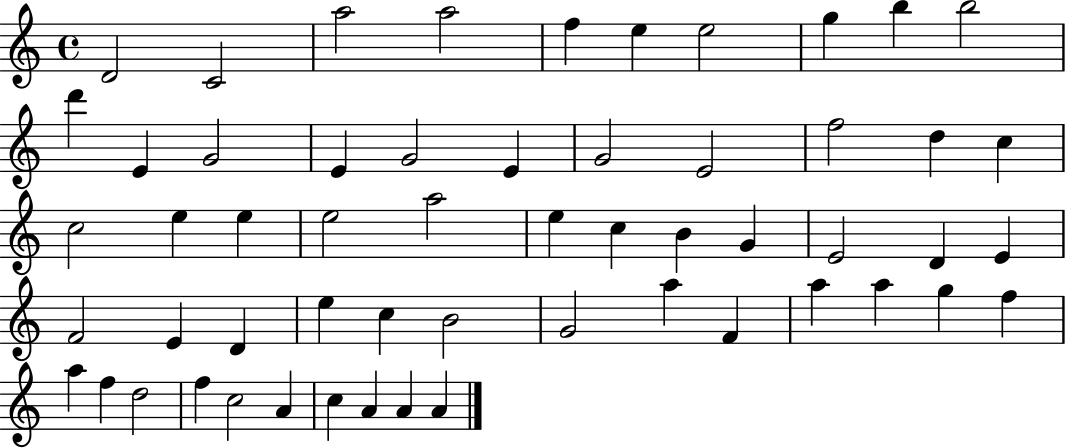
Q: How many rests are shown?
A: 0